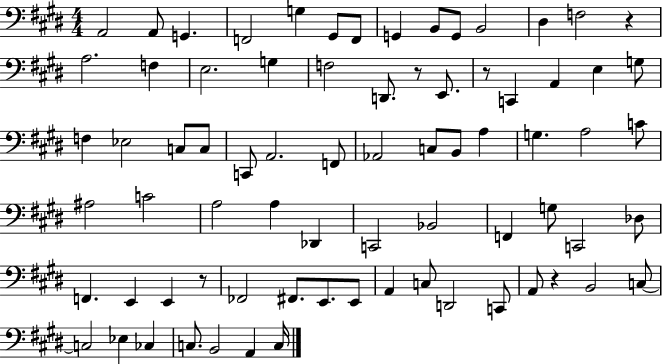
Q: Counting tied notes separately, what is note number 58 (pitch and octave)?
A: C3